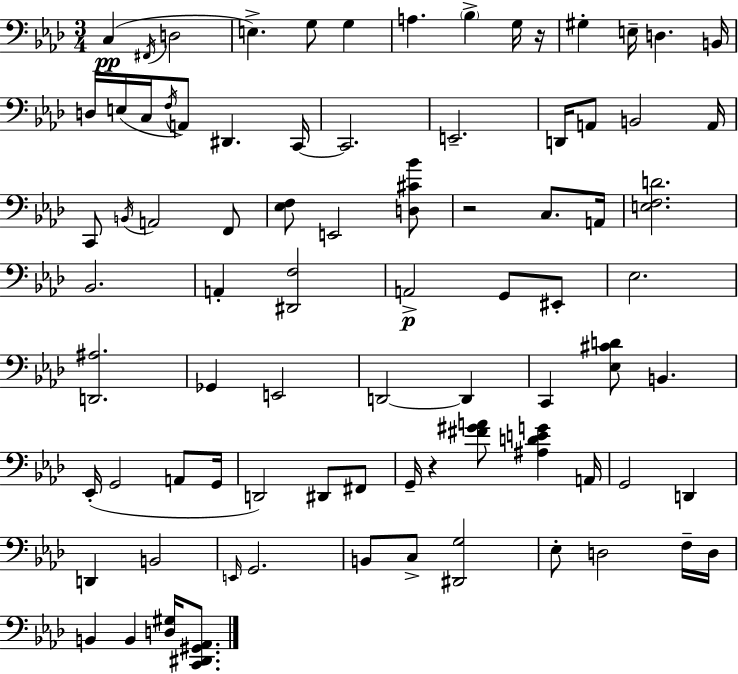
{
  \clef bass
  \numericTimeSignature
  \time 3/4
  \key f \minor
  c4(\pp \acciaccatura { fis,16 } d2 | e4.->) g8 g4 | a4. \parenthesize bes4-> g16 r16 | gis4-. e16-- d4. b,16 | \break d16 e16( c16 \acciaccatura { f16 }) a,8 dis,4. c,16~ | c,2. | e,2.-- | d,16 a,8 b,2 a,16 | \break c,8 \acciaccatura { b,16 } a,2 f,8 | <ees f>8 e,2 <d cis' bes'>8 | r2 c8. a,16 | <e f d'>2. | \break bes,2. | a,4-. <dis, f>2 | a,2->\p g,8 eis,8-. | ees2. | \break <d, ais>2. | ges,4 e,2 | d,2~ d,4 | c,4 <ees cis' d'>8 b,4. | \break ees,16-.( g,2 a,8 g,16 | d,2) dis,8 fis,8 | g,16-- r4 <fis' gis' a'>8 <ais d' e' g'>4 a,16 | g,2 d,4 | \break d,4 b,2 | \grace { e,16 } g,2. | b,8 c8-> <dis, g>2 | ees8-. d2 f16-- d16 | \break b,4 b,4 <d gis>16 <c, dis, gis, aes,>8. | \bar "|."
}